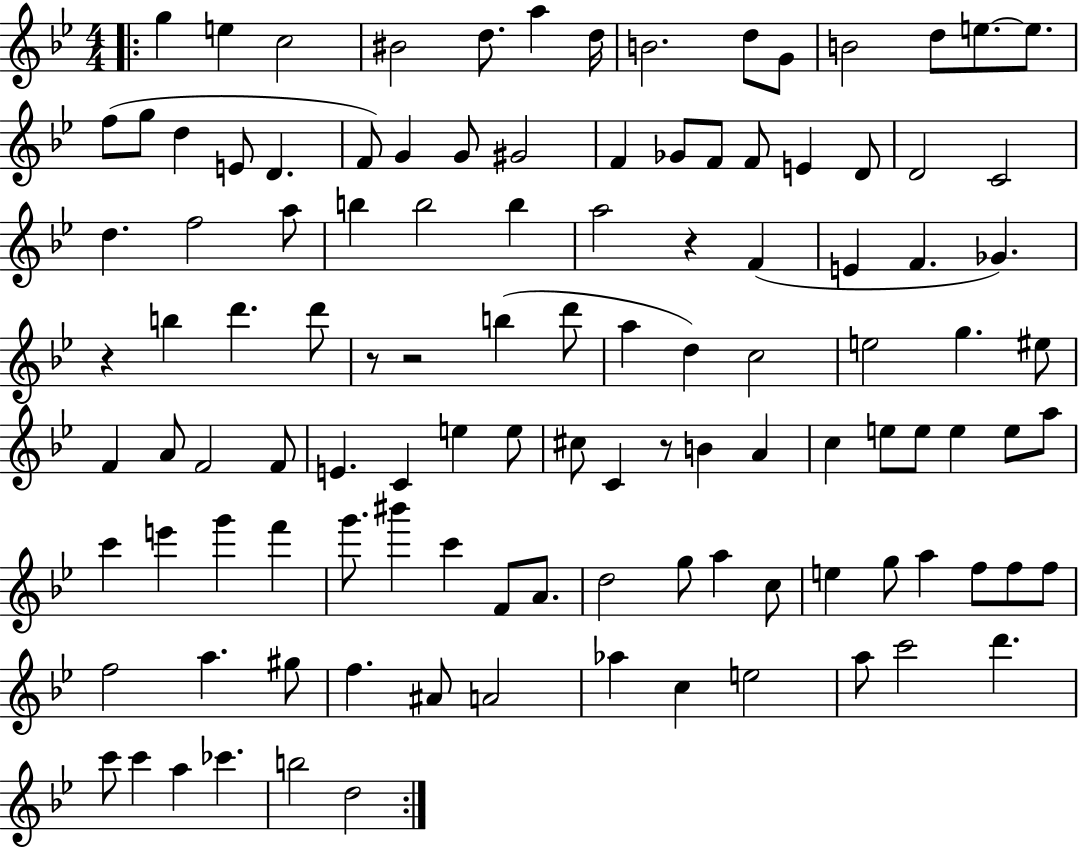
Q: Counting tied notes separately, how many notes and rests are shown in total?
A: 113